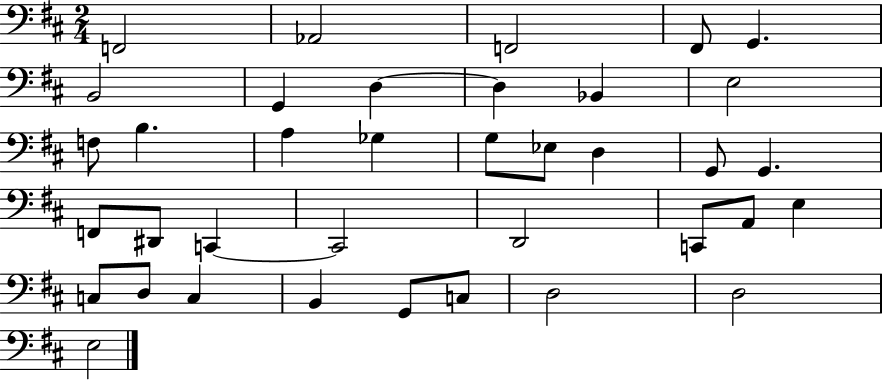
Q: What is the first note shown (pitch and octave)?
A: F2